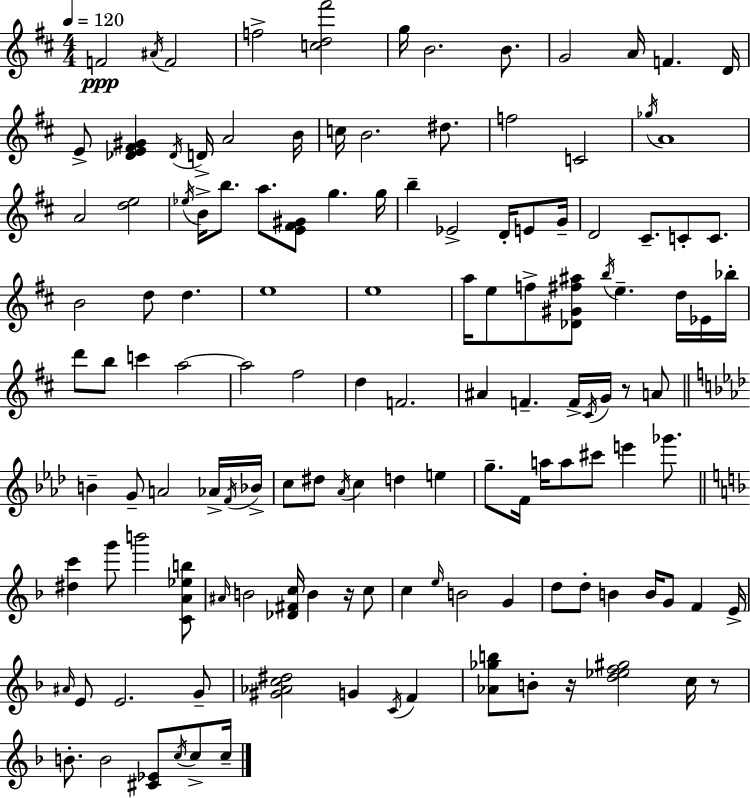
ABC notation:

X:1
T:
M:4/4
L:1/8
Q:1/4=120
K:D
!ppp!=F4 {/^A/2} =F4 | !accent!=f4 [=cd^f']4 | g/2 B6 B3/2 | G4 A/2 =F3 D/2 |
!accent!E [_DEF^G]2 {/_D/2} !accent!=D/2 A4 B/2 | =c/2 B6 ^d3/2 | =f4 =C4 | {/_g/2} A8 |
A4 [de]4 | {/_e/2} !accent!B/2 b3/2 a3/2 [=EF^G] =g3 =g/2 | !tenuto!b2 !accent!_E4 .D/2 =E !tenuto!G/2 | D4 !tenuto!C3/2 .=C =C3/2 |
B4 d d3 | e8 | e8 | a/2 e !accent!=f [_D^G^f^a] {/b/2} !tenuto!e3 =d/2 _E/2 ._b/2 |
d' b =c'2 a4- | a4 f4 | d2 =F6 | ^A2 !tenuto!=F3 !accent!=F/2 {/C/2} G/2 z =A ||
K:Ab
!tenuto!=B2 !tenuto!G =A4 !accent!_A/2 {/F/2} !accent!_B/2 | c ^d {/A/2} c2 =d2 =e2 | !tenuto!g3/2 F/2 =a/2 =a ^c' =e'2 _g'3/2 ||
K:F
[^dc']2 g' =b'4 [CA_e=b] | {^A/2} =B4 [_D^Fc]/2 =B2 z/2 c | c2 {e/2} =B4 G2 | d .d =B2 =B/2 G F2 !accent!E/2 |
{^A/2} E E6 !tenuto!G | [^G_Ac^d]4 =G2 {/C/2} F2 | [_A_g=b] .=B z/2 [d_ef^g]4 c/2 z | .=B3/2 =B4 [^C_E] {/=c/2} !accent!=c !tenuto!=c/2 |]